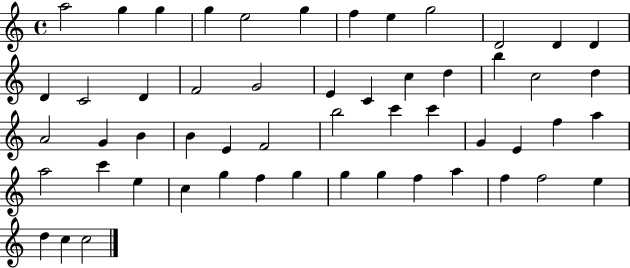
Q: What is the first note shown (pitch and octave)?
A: A5